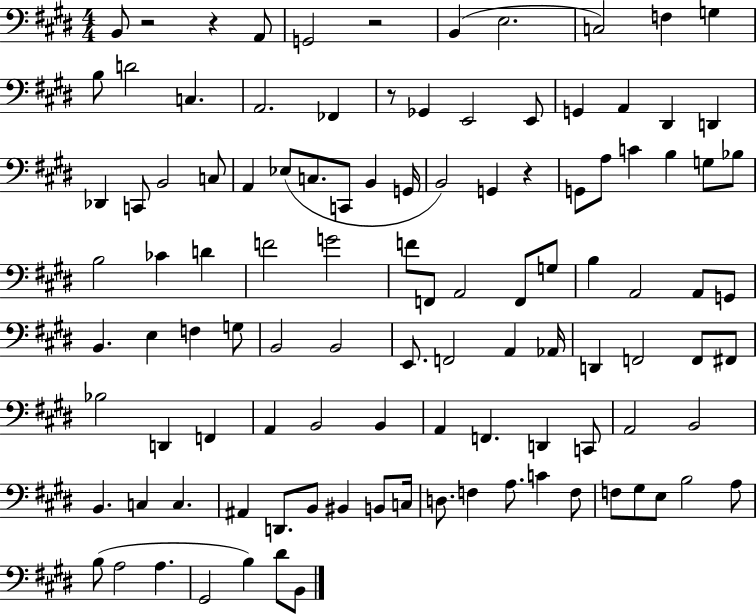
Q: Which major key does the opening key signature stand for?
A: E major